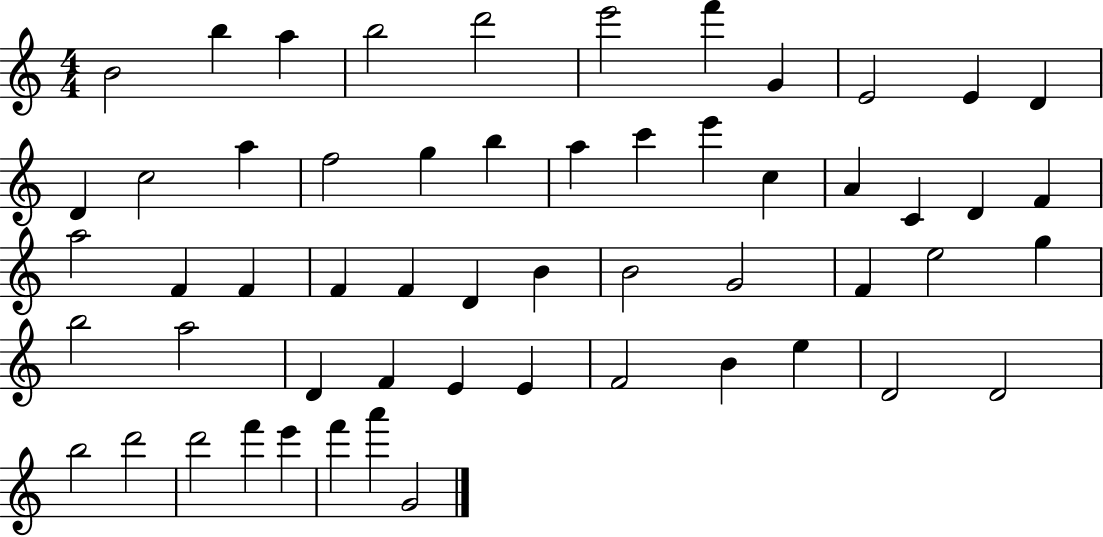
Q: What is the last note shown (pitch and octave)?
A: G4